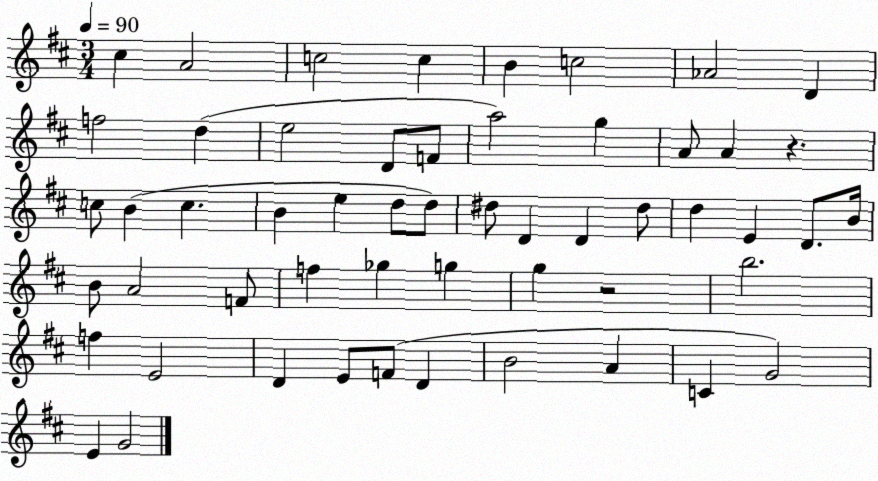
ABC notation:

X:1
T:
M:3/4
L:1/8
Q:1/4=90
K:D
c2 A4 | =c4 =c2 | B2 =c4 | _A4 D2 |
=f4 (d2 | e4 D =F | a4) g2 | A A2 z3 |
=c (B2 =c3 | B2 e2 d d) | ^d =D2 =D2 ^d | d2 E2 D3/2 B/2 |
B A4 =F | =f2 _g2 =g2 | g2 z4 | b6 |
=f2 E4 | D2 E (=F D2 | B4 A2 | =C2 G4) |
E2 G4 |]